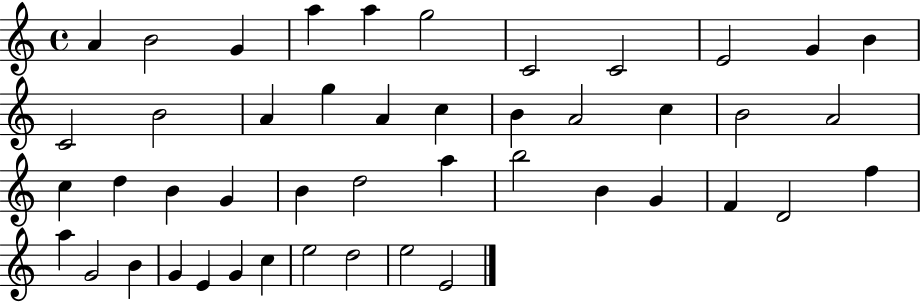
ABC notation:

X:1
T:
M:C
L:1/8
K:C
A2 B4 G2 | a2 a2 g4 | C4 C4 | E4 G2 B2 |
C4 B4 | A2 g2 A2 c2 | B2 A4 c2 | B4 A4 |
c2 d2 B2 G2 | B2 d4 a2 | b4 B2 G2 | F2 D4 f2 |
a2 G4 B2 | G2 E2 G2 c2 | e4 d4 | e4 E4 |]